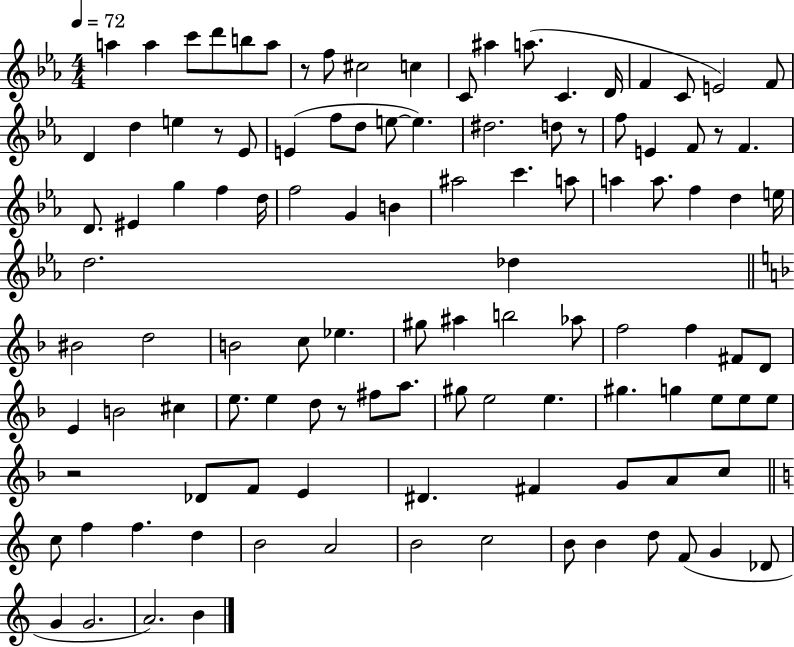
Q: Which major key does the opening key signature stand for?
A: Eb major